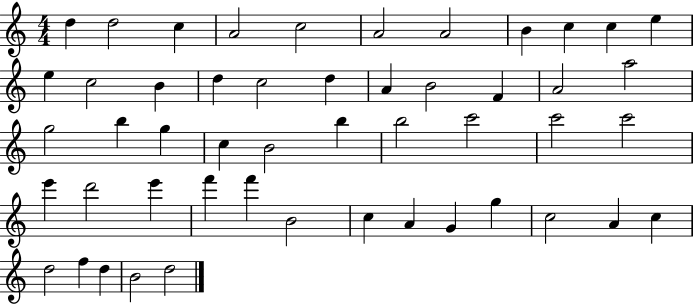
{
  \clef treble
  \numericTimeSignature
  \time 4/4
  \key c \major
  d''4 d''2 c''4 | a'2 c''2 | a'2 a'2 | b'4 c''4 c''4 e''4 | \break e''4 c''2 b'4 | d''4 c''2 d''4 | a'4 b'2 f'4 | a'2 a''2 | \break g''2 b''4 g''4 | c''4 b'2 b''4 | b''2 c'''2 | c'''2 c'''2 | \break e'''4 d'''2 e'''4 | f'''4 f'''4 b'2 | c''4 a'4 g'4 g''4 | c''2 a'4 c''4 | \break d''2 f''4 d''4 | b'2 d''2 | \bar "|."
}